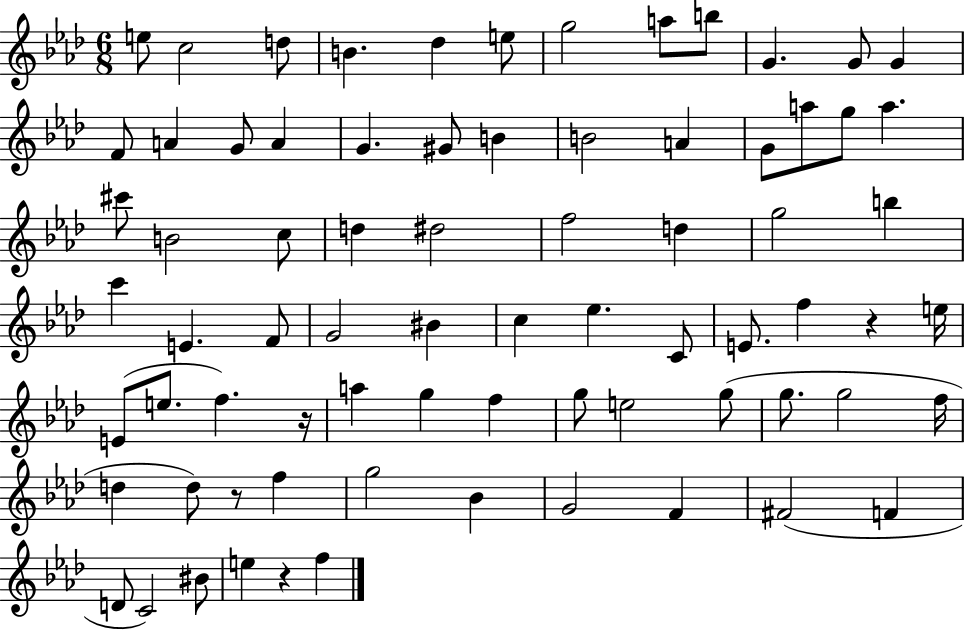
{
  \clef treble
  \numericTimeSignature
  \time 6/8
  \key aes \major
  e''8 c''2 d''8 | b'4. des''4 e''8 | g''2 a''8 b''8 | g'4. g'8 g'4 | \break f'8 a'4 g'8 a'4 | g'4. gis'8 b'4 | b'2 a'4 | g'8 a''8 g''8 a''4. | \break cis'''8 b'2 c''8 | d''4 dis''2 | f''2 d''4 | g''2 b''4 | \break c'''4 e'4. f'8 | g'2 bis'4 | c''4 ees''4. c'8 | e'8. f''4 r4 e''16 | \break e'8( e''8. f''4.) r16 | a''4 g''4 f''4 | g''8 e''2 g''8( | g''8. g''2 f''16 | \break d''4 d''8) r8 f''4 | g''2 bes'4 | g'2 f'4 | fis'2( f'4 | \break d'8 c'2) bis'8 | e''4 r4 f''4 | \bar "|."
}